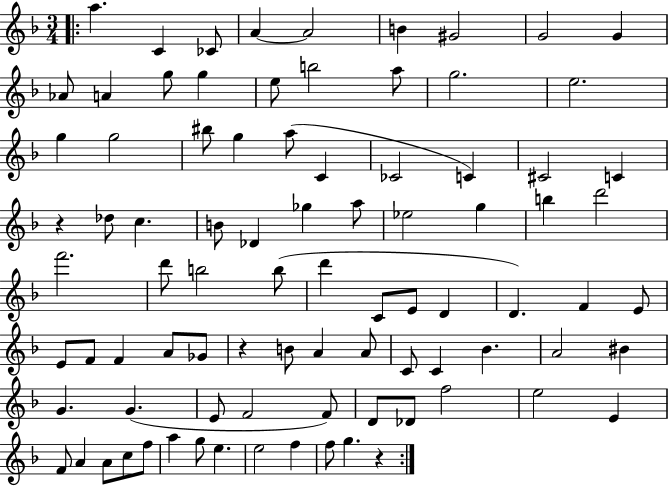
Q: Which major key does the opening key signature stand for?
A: F major